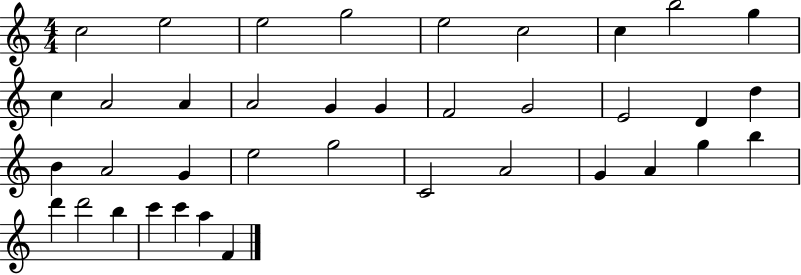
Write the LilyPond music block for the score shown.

{
  \clef treble
  \numericTimeSignature
  \time 4/4
  \key c \major
  c''2 e''2 | e''2 g''2 | e''2 c''2 | c''4 b''2 g''4 | \break c''4 a'2 a'4 | a'2 g'4 g'4 | f'2 g'2 | e'2 d'4 d''4 | \break b'4 a'2 g'4 | e''2 g''2 | c'2 a'2 | g'4 a'4 g''4 b''4 | \break d'''4 d'''2 b''4 | c'''4 c'''4 a''4 f'4 | \bar "|."
}